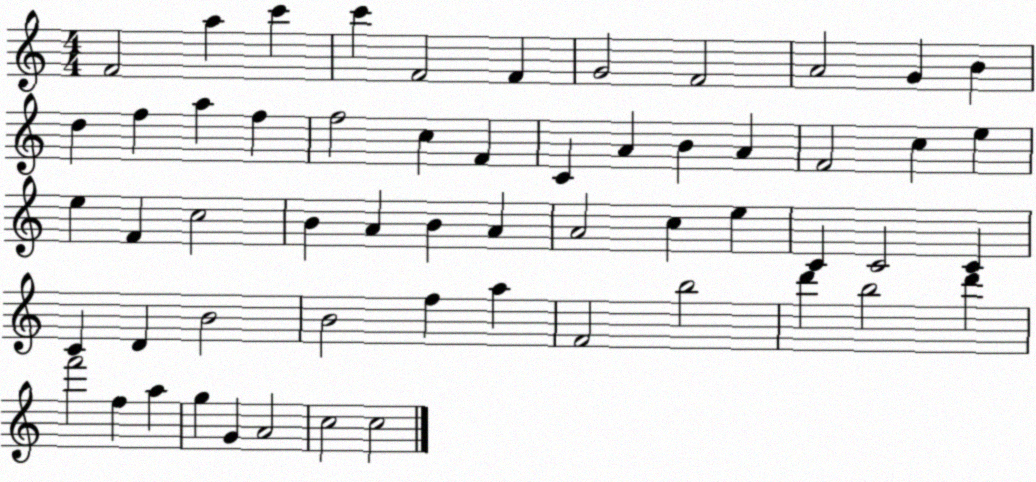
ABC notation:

X:1
T:
M:4/4
L:1/8
K:C
F4 a2 c'2 | c'2 F4 F2 | G4 F4 | A4 G2 B2 |
d2 f2 a2 f2 | f4 c2 F2 | C2 A2 B2 A2 | F4 c2 e2 |
e2 F2 c4 | B2 A2 B2 A2 | A4 c2 e2 | C2 C4 C2 |
C2 D2 B4 | B4 f2 a2 | F4 b4 | d'2 b4 d'2 |
f'4 f2 a2 | g2 G2 A4 | c4 c4 |]